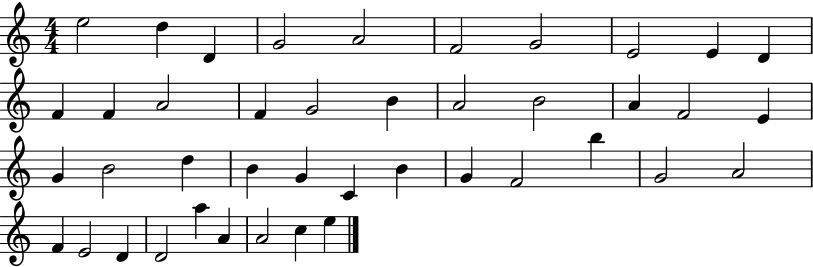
{
  \clef treble
  \numericTimeSignature
  \time 4/4
  \key c \major
  e''2 d''4 d'4 | g'2 a'2 | f'2 g'2 | e'2 e'4 d'4 | \break f'4 f'4 a'2 | f'4 g'2 b'4 | a'2 b'2 | a'4 f'2 e'4 | \break g'4 b'2 d''4 | b'4 g'4 c'4 b'4 | g'4 f'2 b''4 | g'2 a'2 | \break f'4 e'2 d'4 | d'2 a''4 a'4 | a'2 c''4 e''4 | \bar "|."
}